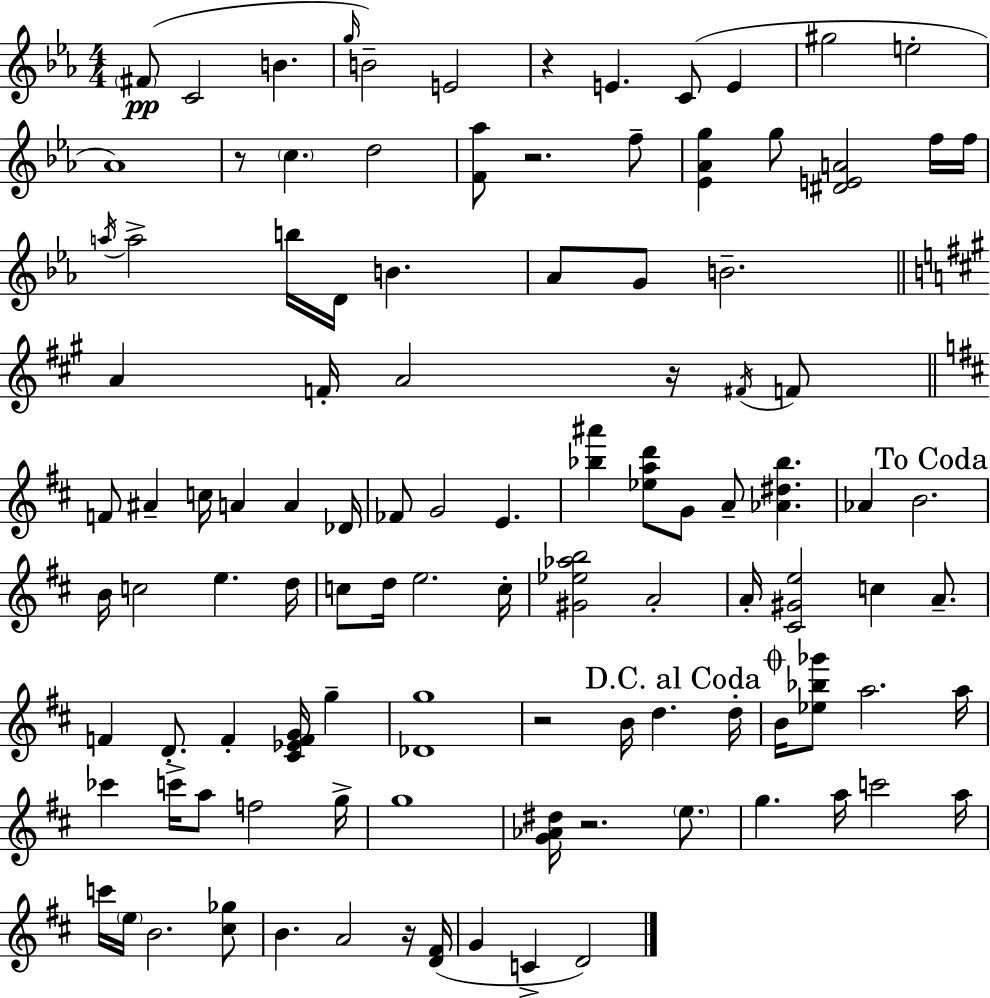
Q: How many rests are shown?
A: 7